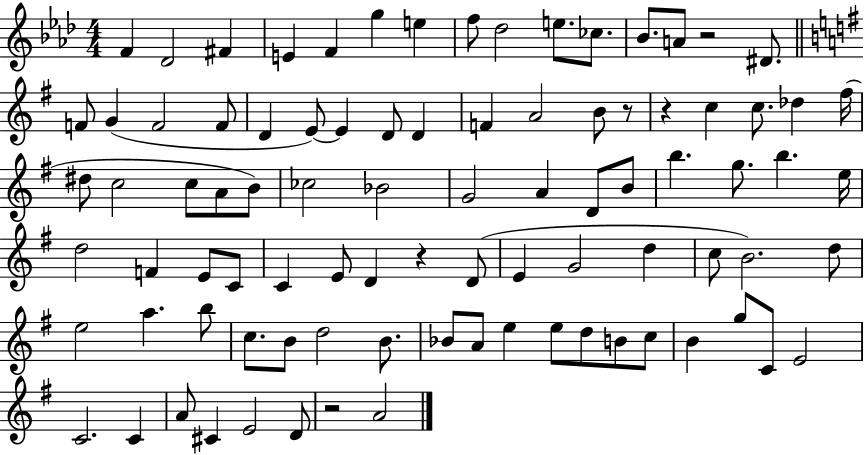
{
  \clef treble
  \numericTimeSignature
  \time 4/4
  \key aes \major
  f'4 des'2 fis'4 | e'4 f'4 g''4 e''4 | f''8 des''2 e''8. ces''8. | bes'8. a'8 r2 dis'8. | \break \bar "||" \break \key g \major f'8 g'4( f'2 f'8 | d'4 e'8~) e'4 d'8 d'4 | f'4 a'2 b'8 r8 | r4 c''4 c''8. des''4 fis''16( | \break dis''8 c''2 c''8 a'8 b'8) | ces''2 bes'2 | g'2 a'4 d'8 b'8 | b''4. g''8. b''4. e''16 | \break d''2 f'4 e'8 c'8 | c'4 e'8 d'4 r4 d'8( | e'4 g'2 d''4 | c''8 b'2.) d''8 | \break e''2 a''4. b''8 | c''8. b'8 d''2 b'8. | bes'8 a'8 e''4 e''8 d''8 b'8 c''8 | b'4 g''8 c'8 e'2 | \break c'2. c'4 | a'8 cis'4 e'2 d'8 | r2 a'2 | \bar "|."
}